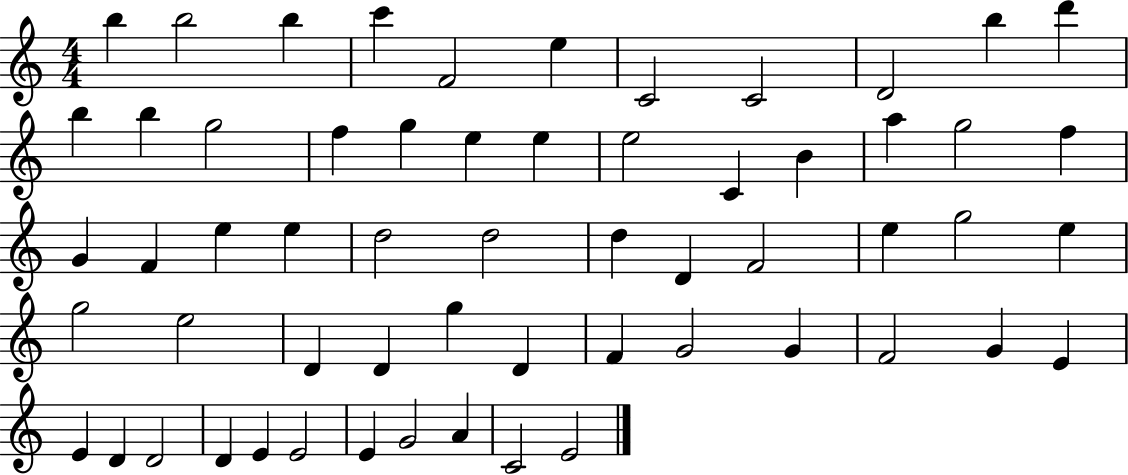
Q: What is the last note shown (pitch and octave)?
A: E4